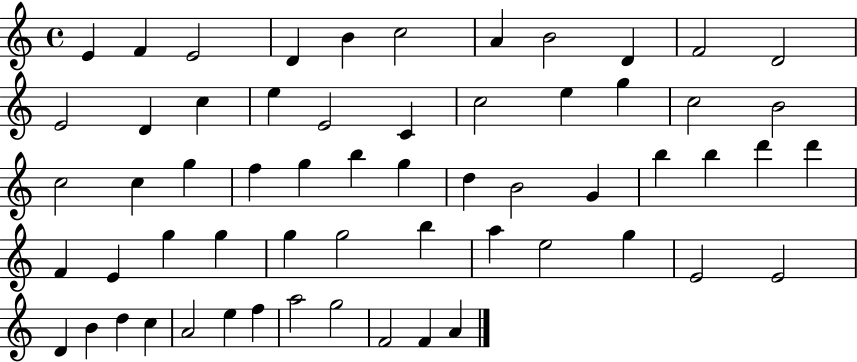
{
  \clef treble
  \time 4/4
  \defaultTimeSignature
  \key c \major
  e'4 f'4 e'2 | d'4 b'4 c''2 | a'4 b'2 d'4 | f'2 d'2 | \break e'2 d'4 c''4 | e''4 e'2 c'4 | c''2 e''4 g''4 | c''2 b'2 | \break c''2 c''4 g''4 | f''4 g''4 b''4 g''4 | d''4 b'2 g'4 | b''4 b''4 d'''4 d'''4 | \break f'4 e'4 g''4 g''4 | g''4 g''2 b''4 | a''4 e''2 g''4 | e'2 e'2 | \break d'4 b'4 d''4 c''4 | a'2 e''4 f''4 | a''2 g''2 | f'2 f'4 a'4 | \break \bar "|."
}